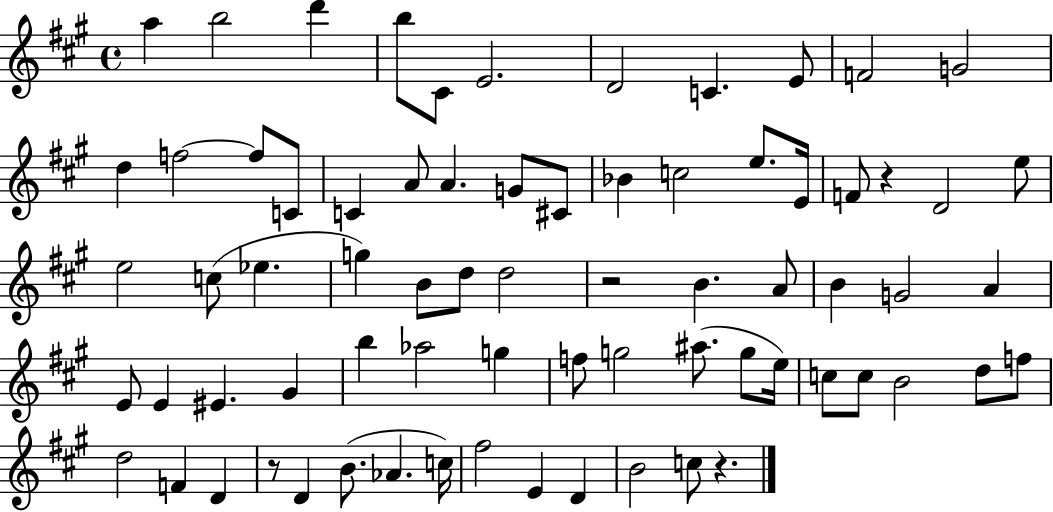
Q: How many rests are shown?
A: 4